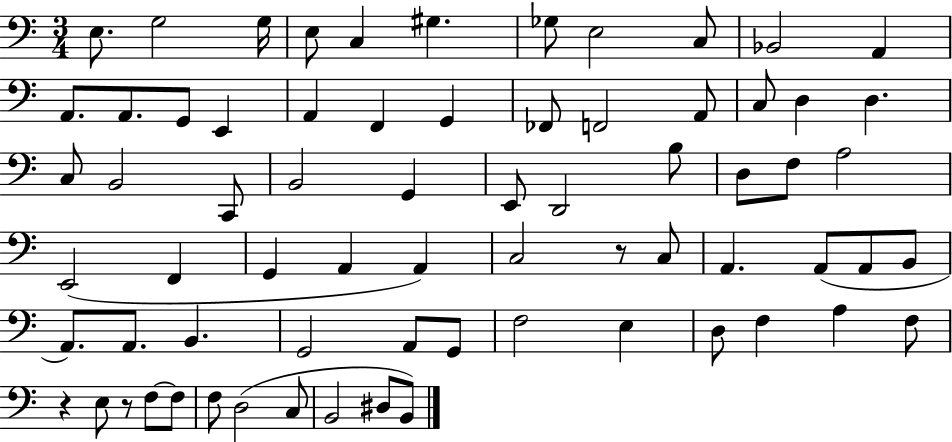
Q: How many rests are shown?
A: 3